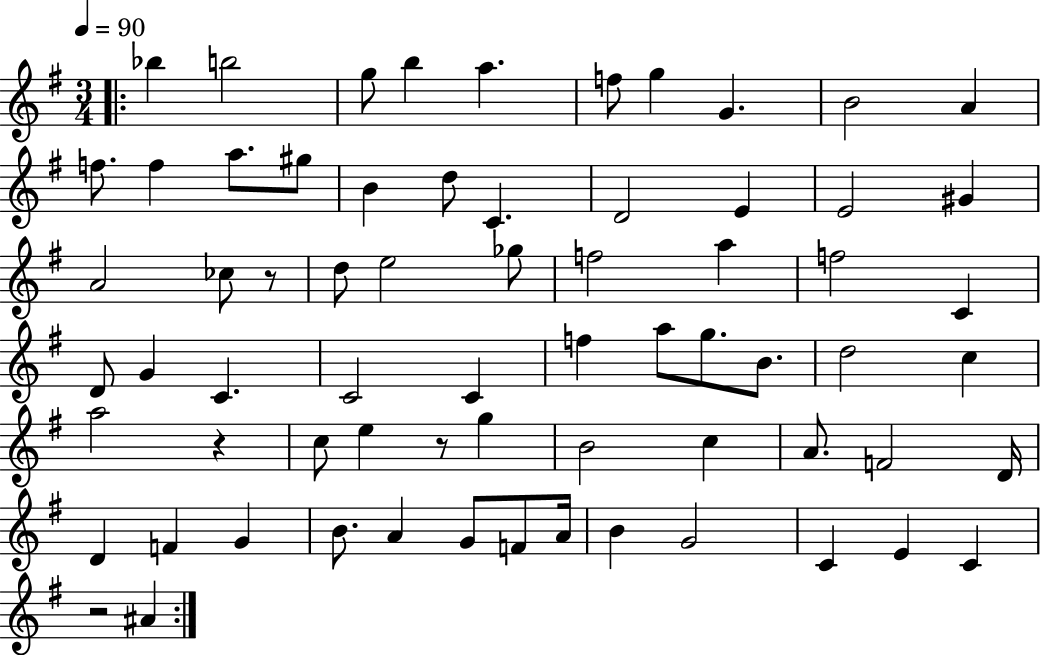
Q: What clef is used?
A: treble